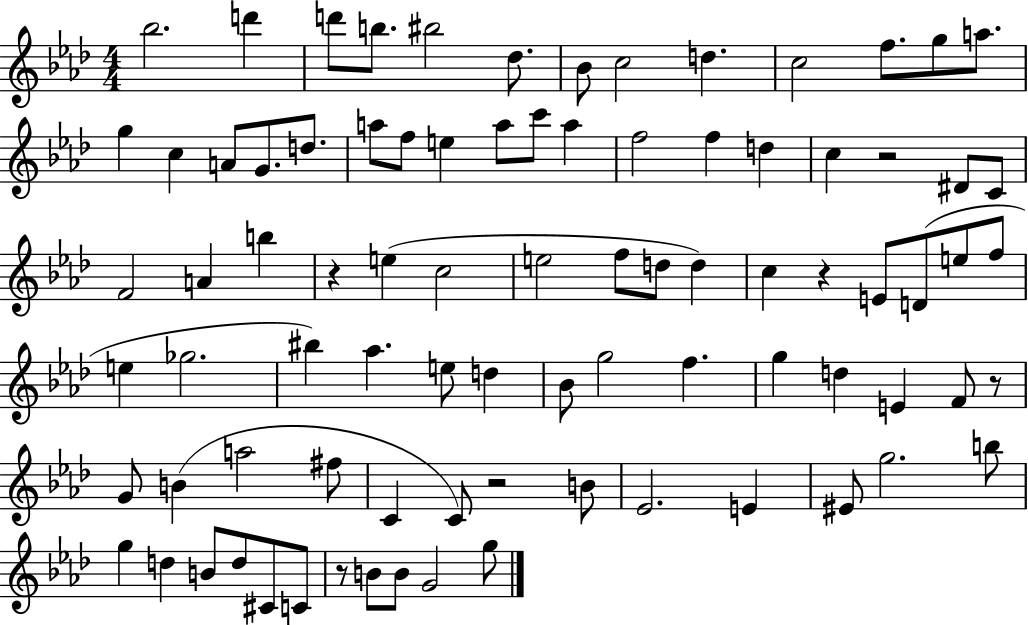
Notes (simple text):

Bb5/h. D6/q D6/e B5/e. B#5/h Db5/e. Bb4/e C5/h D5/q. C5/h F5/e. G5/e A5/e. G5/q C5/q A4/e G4/e. D5/e. A5/e F5/e E5/q A5/e C6/e A5/q F5/h F5/q D5/q C5/q R/h D#4/e C4/e F4/h A4/q B5/q R/q E5/q C5/h E5/h F5/e D5/e D5/q C5/q R/q E4/e D4/e E5/e F5/e E5/q Gb5/h. B#5/q Ab5/q. E5/e D5/q Bb4/e G5/h F5/q. G5/q D5/q E4/q F4/e R/e G4/e B4/q A5/h F#5/e C4/q C4/e R/h B4/e Eb4/h. E4/q E#4/e G5/h. B5/e G5/q D5/q B4/e D5/e C#4/e C4/e R/e B4/e B4/e G4/h G5/e